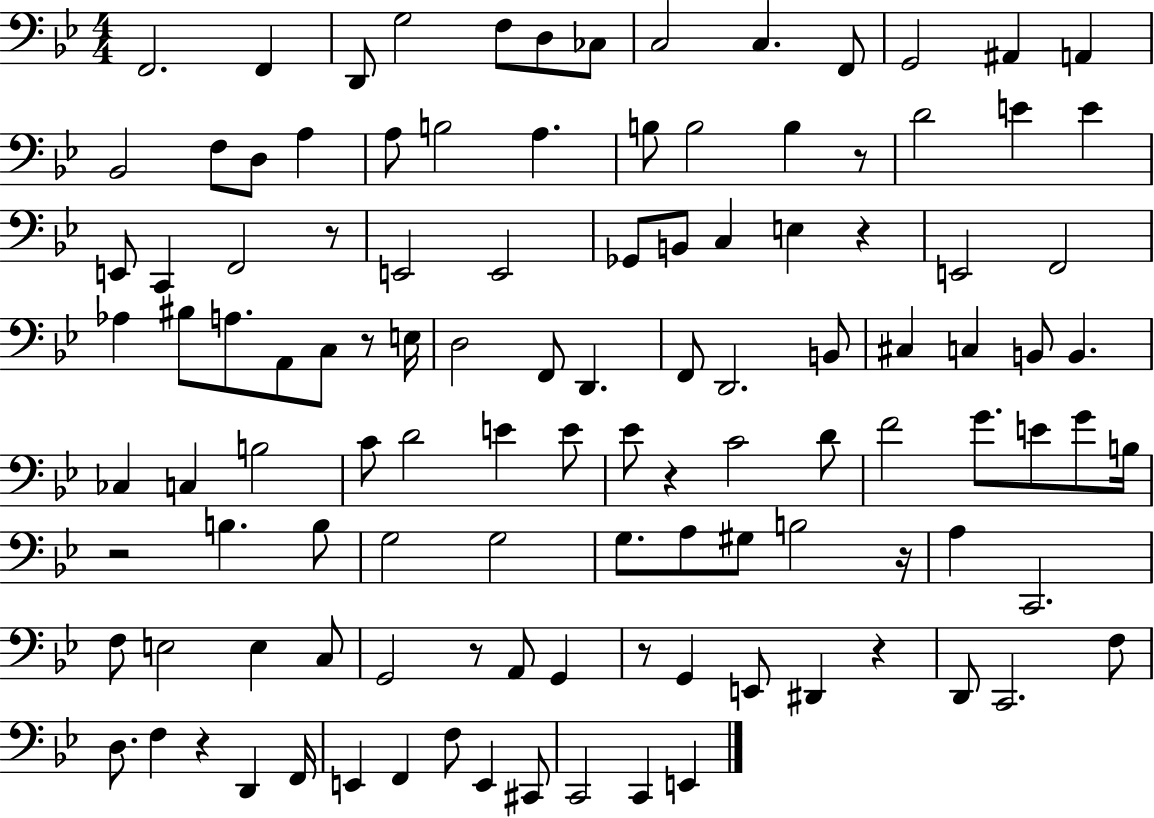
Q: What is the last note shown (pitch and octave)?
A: E2